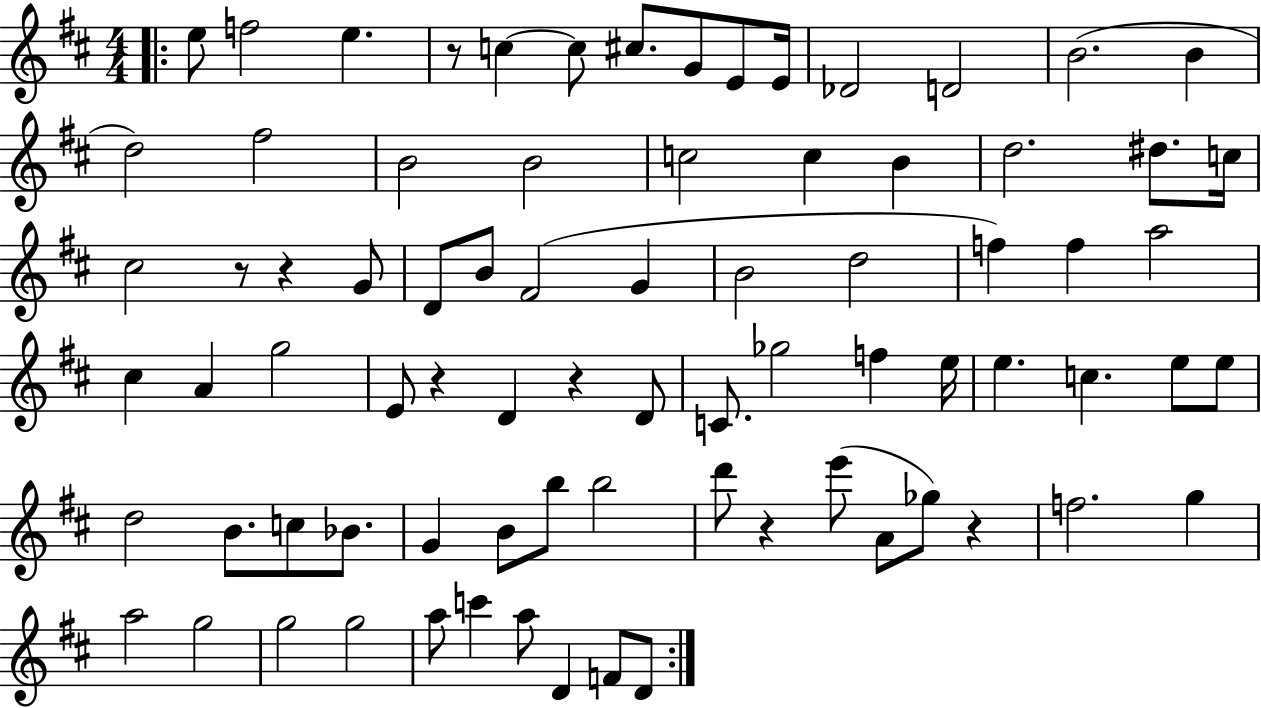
X:1
T:
M:4/4
L:1/8
K:D
|: e =f4 e3 | z =c2- =c ^c3/2 G E E/2 | _D4 =D4 | (B6 B2 |
d4) f4 | B4 B4 | =c4 =c2 B2 | d6 ^d3/2 =c/2 |
c4 z z2 G | D B (F4 G2 | B4 d4 | =f2) =f2 a4 |
c2 A2 g4 | E z2 D2 z2 D | =C3/2 _g4 =f2 e/2 | e3 =c3 e e |
d4 B3/2 =c _B3/2 | G2 B b b4 | d' z2 (e' A _g) z2 | =f6 g2 |
a4 g4 | g4 g4 | a =c'2 a D2 =F D :|